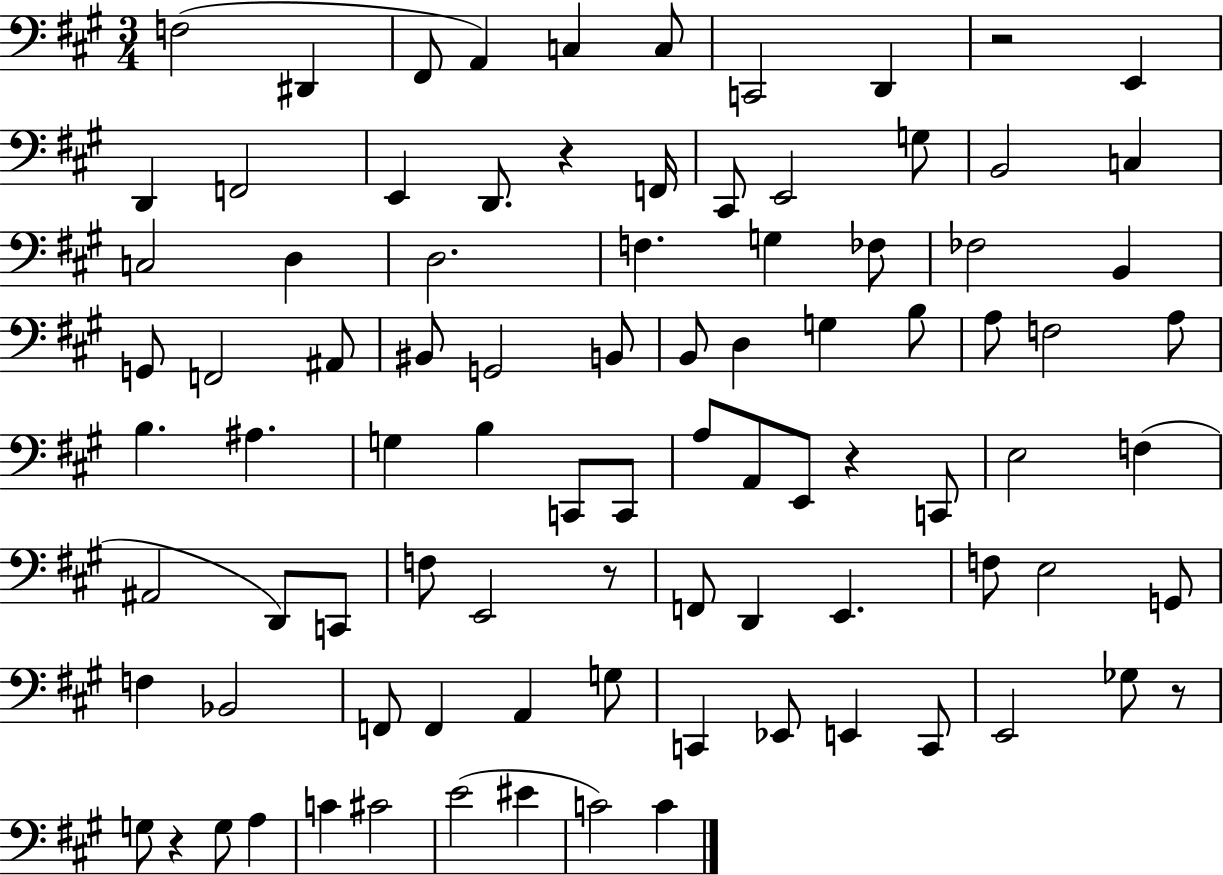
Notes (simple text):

F3/h D#2/q F#2/e A2/q C3/q C3/e C2/h D2/q R/h E2/q D2/q F2/h E2/q D2/e. R/q F2/s C#2/e E2/h G3/e B2/h C3/q C3/h D3/q D3/h. F3/q. G3/q Fb3/e Fb3/h B2/q G2/e F2/h A#2/e B#2/e G2/h B2/e B2/e D3/q G3/q B3/e A3/e F3/h A3/e B3/q. A#3/q. G3/q B3/q C2/e C2/e A3/e A2/e E2/e R/q C2/e E3/h F3/q A#2/h D2/e C2/e F3/e E2/h R/e F2/e D2/q E2/q. F3/e E3/h G2/e F3/q Bb2/h F2/e F2/q A2/q G3/e C2/q Eb2/e E2/q C2/e E2/h Gb3/e R/e G3/e R/q G3/e A3/q C4/q C#4/h E4/h E#4/q C4/h C4/q